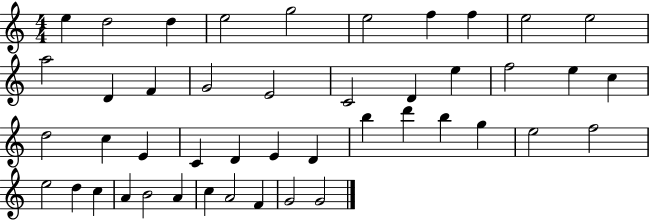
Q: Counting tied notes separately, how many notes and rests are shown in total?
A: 45